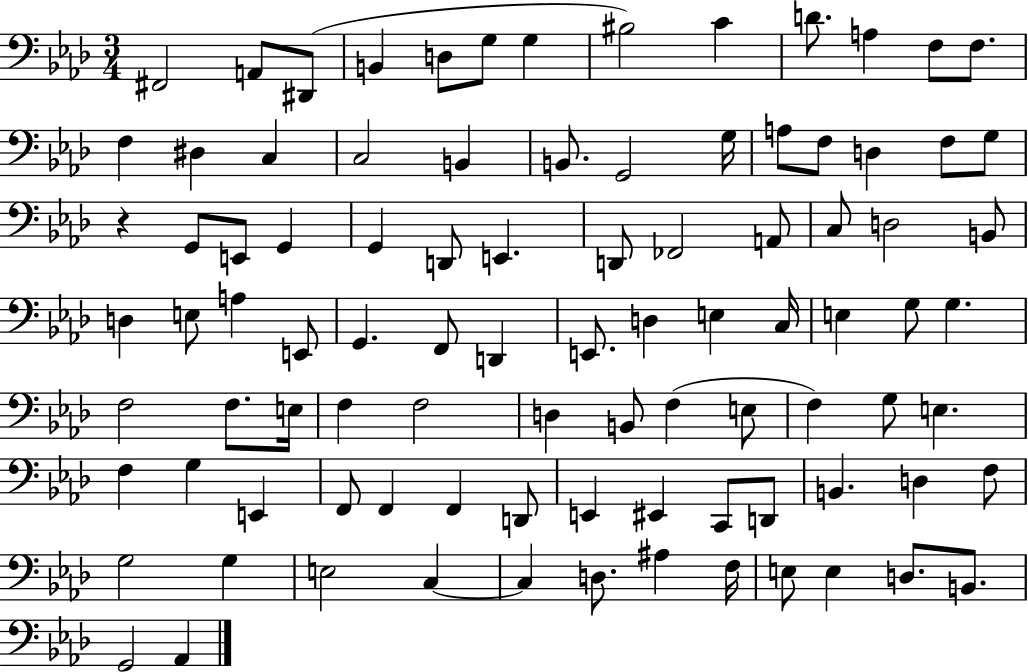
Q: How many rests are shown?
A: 1